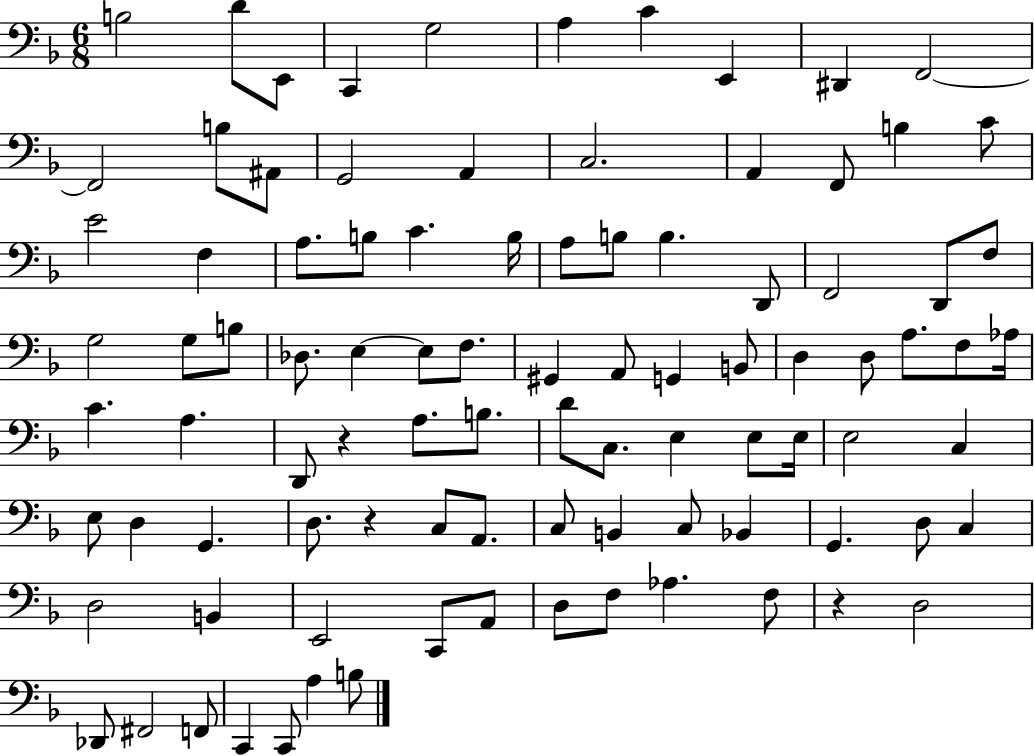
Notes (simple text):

B3/h D4/e E2/e C2/q G3/h A3/q C4/q E2/q D#2/q F2/h F2/h B3/e A#2/e G2/h A2/q C3/h. A2/q F2/e B3/q C4/e E4/h F3/q A3/e. B3/e C4/q. B3/s A3/e B3/e B3/q. D2/e F2/h D2/e F3/e G3/h G3/e B3/e Db3/e. E3/q E3/e F3/e. G#2/q A2/e G2/q B2/e D3/q D3/e A3/e. F3/e Ab3/s C4/q. A3/q. D2/e R/q A3/e. B3/e. D4/e C3/e. E3/q E3/e E3/s E3/h C3/q E3/e D3/q G2/q. D3/e. R/q C3/e A2/e. C3/e B2/q C3/e Bb2/q G2/q. D3/e C3/q D3/h B2/q E2/h C2/e A2/e D3/e F3/e Ab3/q. F3/e R/q D3/h Db2/e F#2/h F2/e C2/q C2/e A3/q B3/e